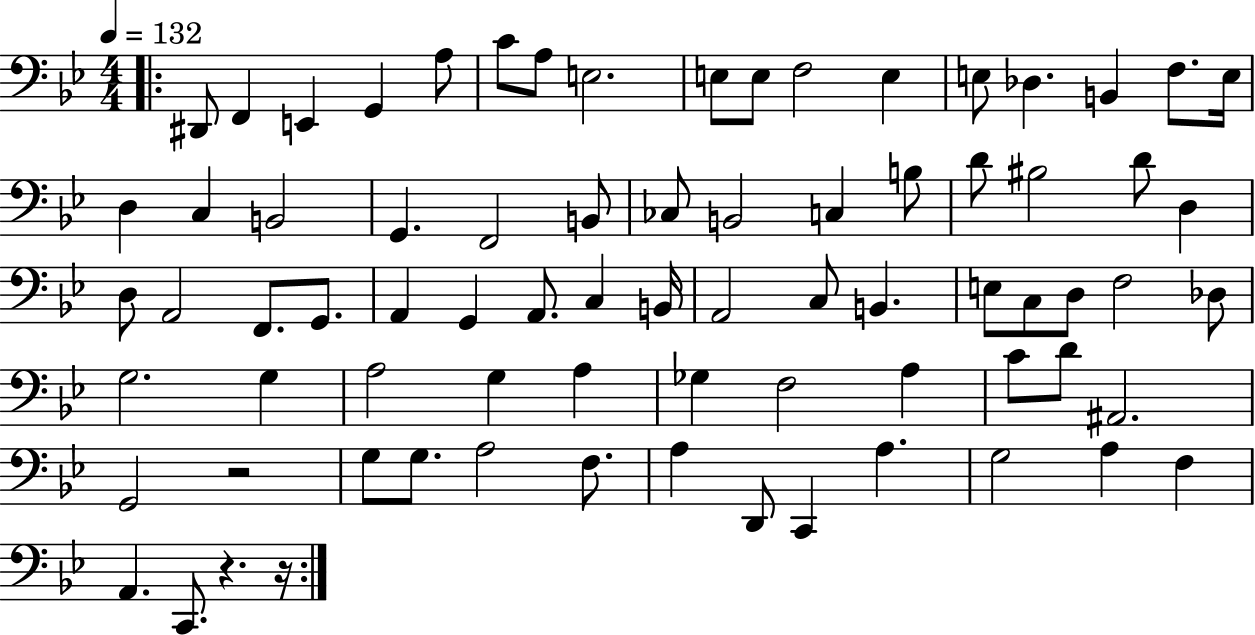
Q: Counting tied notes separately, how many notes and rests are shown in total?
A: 76